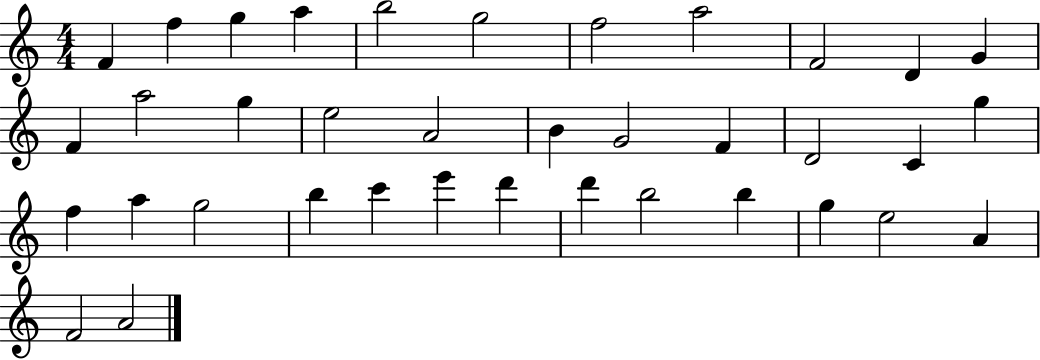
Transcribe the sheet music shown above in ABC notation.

X:1
T:
M:4/4
L:1/8
K:C
F2 f2 g2 a2 | b4 g4 | f4 a4 | F4 D2 G2 |
F2 a4 g2 | e4 A4 | B2 G4 F2 | D4 C2 g2 |
f2 a2 g4 | b2 c'2 e'2 d'2 | d'2 b4 b2 | g2 e4 A2 |
F4 A4 |]